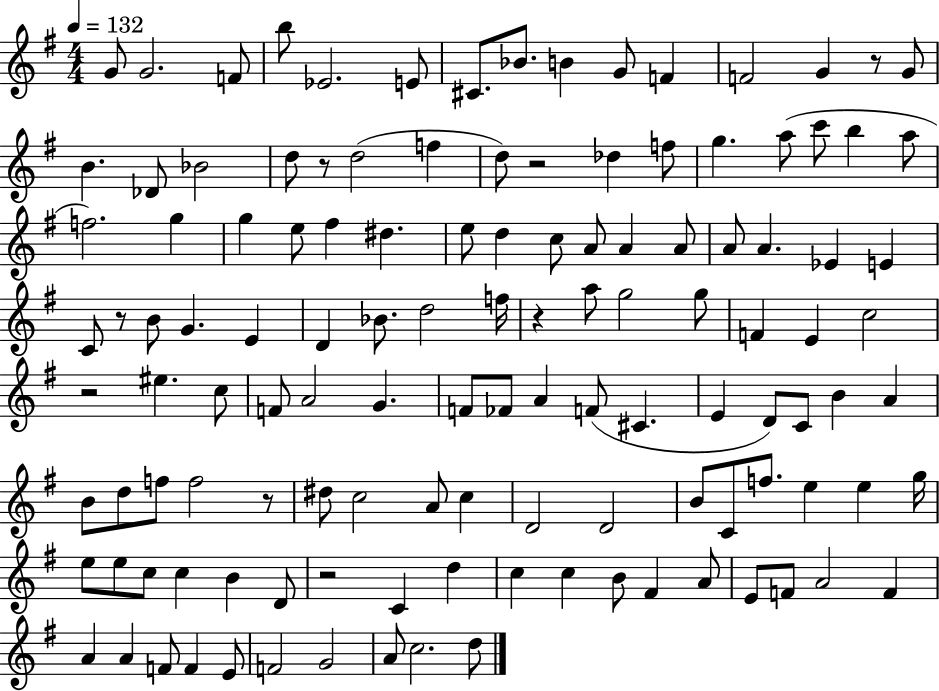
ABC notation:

X:1
T:
M:4/4
L:1/8
Q:1/4=132
K:G
G G6 =F | b _E6 =E | ^C3/2 _B3/2 =B2 G =F2 | =F4 G2 z G |
B3 _D _B4 | d z (d4 =f2 | d) z4 _d2 =f | g3 (a c' b2 a |
=f6) g2 | g2 e f2 ^d3 | e d2 c A A2 A | A A3 _E2 =E2 |
C z B G3 E2 | D2 _B3/2 d4 =f/2 | z2 a g4 g | =F2 E2 c4 |
z4 ^e3 c | =F A4 G3 | =F _F A2 (=F ^C3 | E2 D) C B2 A2 |
B d =f =f4 z | ^d c4 A c2 | D4 D4 | B C =f3/2 e2 e2 g/2 |
e e c c2 B2 D | z4 C2 d2 | c2 c2 B F2 A | E =F A4 =F2 |
A2 A2 =F =F2 E | =F4 G4 | A c6 d |]